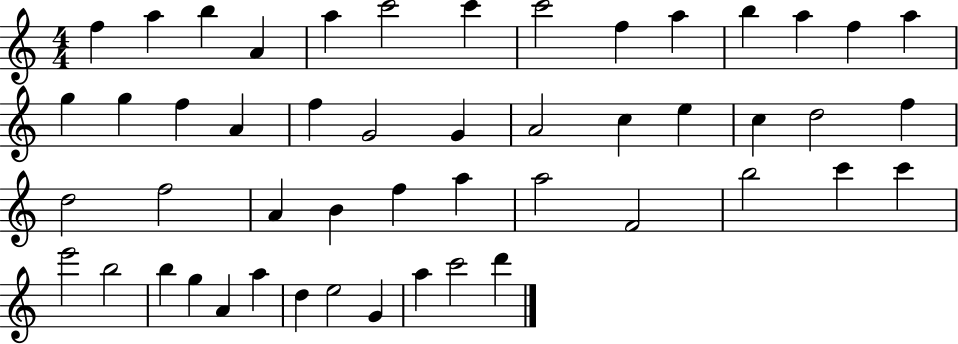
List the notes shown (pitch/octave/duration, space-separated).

F5/q A5/q B5/q A4/q A5/q C6/h C6/q C6/h F5/q A5/q B5/q A5/q F5/q A5/q G5/q G5/q F5/q A4/q F5/q G4/h G4/q A4/h C5/q E5/q C5/q D5/h F5/q D5/h F5/h A4/q B4/q F5/q A5/q A5/h F4/h B5/h C6/q C6/q E6/h B5/h B5/q G5/q A4/q A5/q D5/q E5/h G4/q A5/q C6/h D6/q